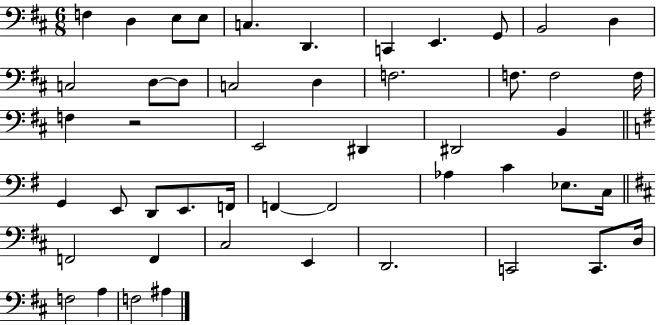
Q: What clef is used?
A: bass